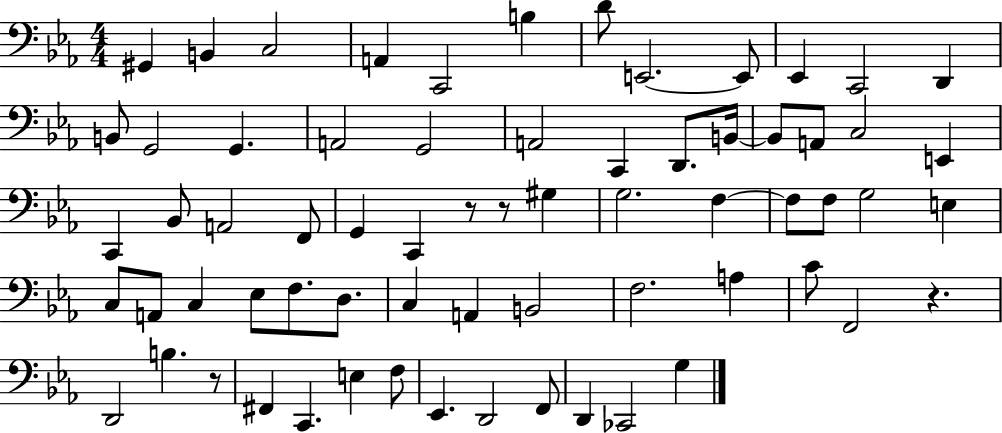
G#2/q B2/q C3/h A2/q C2/h B3/q D4/e E2/h. E2/e Eb2/q C2/h D2/q B2/e G2/h G2/q. A2/h G2/h A2/h C2/q D2/e. B2/s B2/e A2/e C3/h E2/q C2/q Bb2/e A2/h F2/e G2/q C2/q R/e R/e G#3/q G3/h. F3/q F3/e F3/e G3/h E3/q C3/e A2/e C3/q Eb3/e F3/e. D3/e. C3/q A2/q B2/h F3/h. A3/q C4/e F2/h R/q. D2/h B3/q. R/e F#2/q C2/q. E3/q F3/e Eb2/q. D2/h F2/e D2/q Cb2/h G3/q